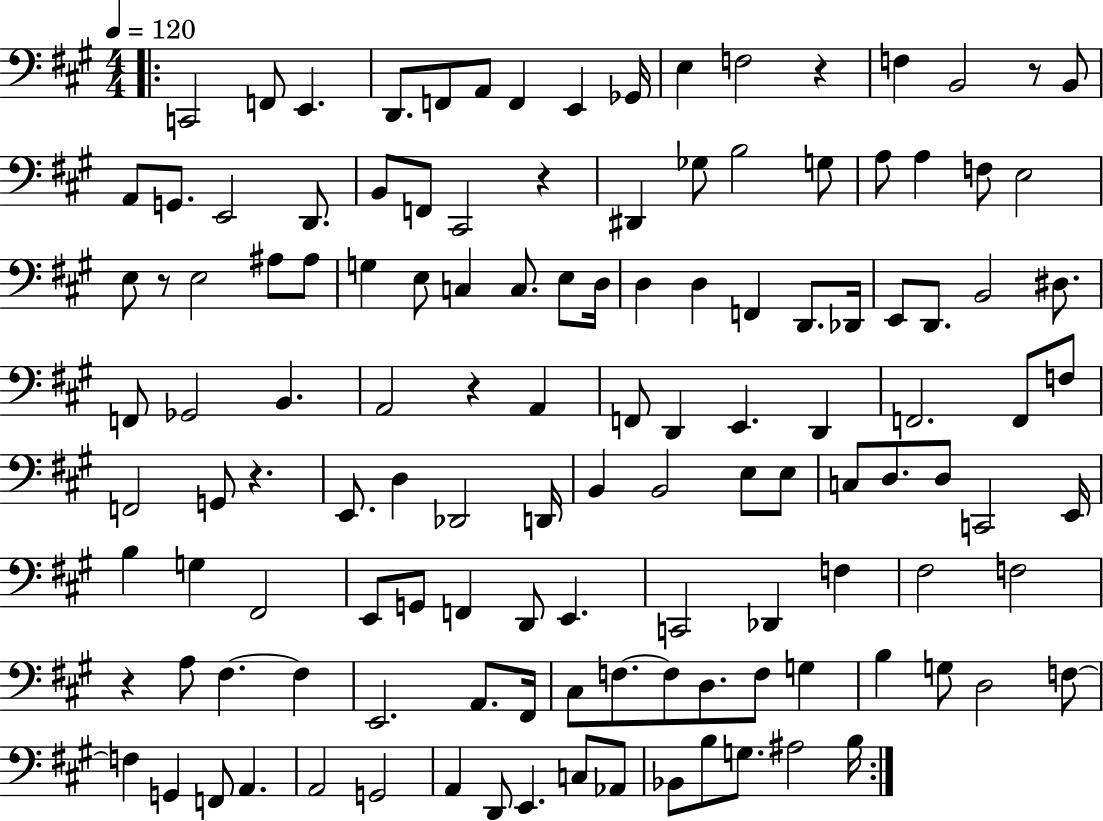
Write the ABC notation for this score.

X:1
T:
M:4/4
L:1/8
Q:1/4=120
K:A clef=bass
|: =C,,4 =F,, E,,3 | D,,3/2 =F,, A,, =F,,2 E,,2 _G,,/2 | E,2 =F,4 z2 | =F,2 B,,4 z B,, |
A,, =G,,3/2 E,,4 D,,3/2 | B,, =F,, C,,4 z2 | ^D,,2 _G, B,4 =G, | A, A,2 =F, E,4 |
E, z E,4 ^A, ^A, | =G,2 E, =C,2 =C,3/2 E, D,/2 | D,2 D,2 =F,,2 D,,3/2 _D,,/2 | E,, D,,3/2 B,,4 ^D,3/2 |
=F,, _G,,4 B,,3 | A,,4 z2 A,,2 | =F,, D,,2 E,,3 D,,2 | =F,,6 =F,, =F, |
=F,,4 =G,, z3 | E,,3/2 D,2 _D,,4 =D,,/2 | B,,2 B,,4 E, E, | =C, D,3/2 D, =C,,4 E,,/2 |
B,2 =G,2 F,,4 | E,, =G,, =F,,2 D,, E,,3 | =C,,4 _D,,2 =F,2 | F,4 =F,4 |
z2 A, F,3- F,2 | E,,6 A,,3/2 F,,/2 | C, =F,3/2- =F, D,3/2 =F, =G,2 | B,2 =G, D,4 =F,- |
=F,2 =G,,2 =F,, A,,3 | A,,4 =G,,4 | A,,2 D,, E,,3 =C, _A,, | _B,, =B, =G,3/2 ^A,4 =B,/2 :|